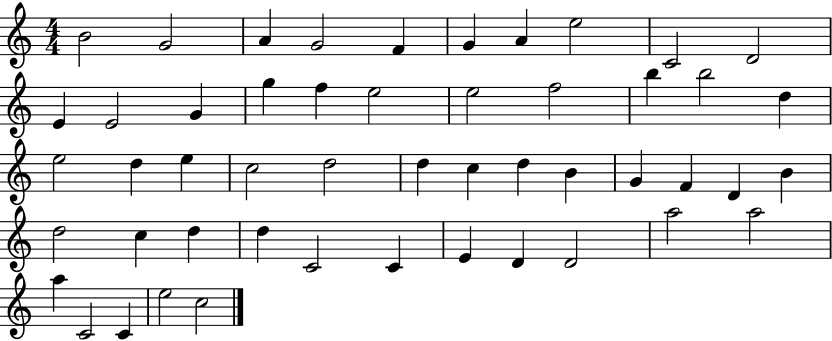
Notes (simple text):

B4/h G4/h A4/q G4/h F4/q G4/q A4/q E5/h C4/h D4/h E4/q E4/h G4/q G5/q F5/q E5/h E5/h F5/h B5/q B5/h D5/q E5/h D5/q E5/q C5/h D5/h D5/q C5/q D5/q B4/q G4/q F4/q D4/q B4/q D5/h C5/q D5/q D5/q C4/h C4/q E4/q D4/q D4/h A5/h A5/h A5/q C4/h C4/q E5/h C5/h